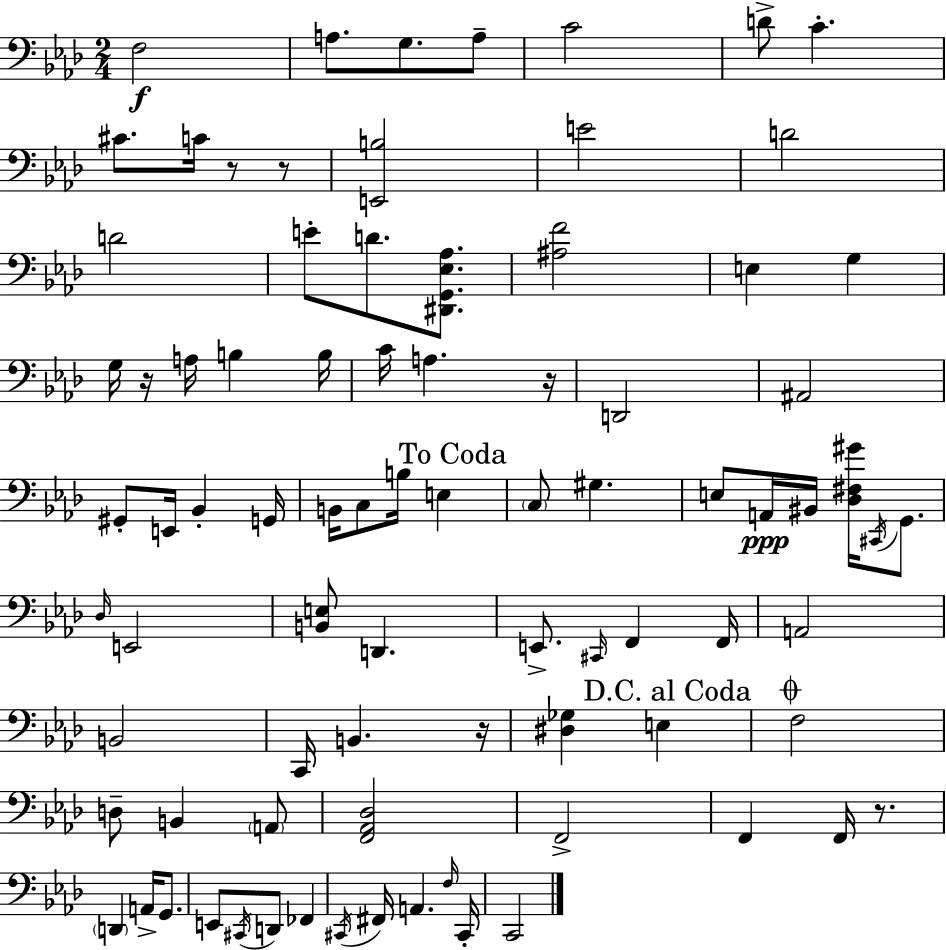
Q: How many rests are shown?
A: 6